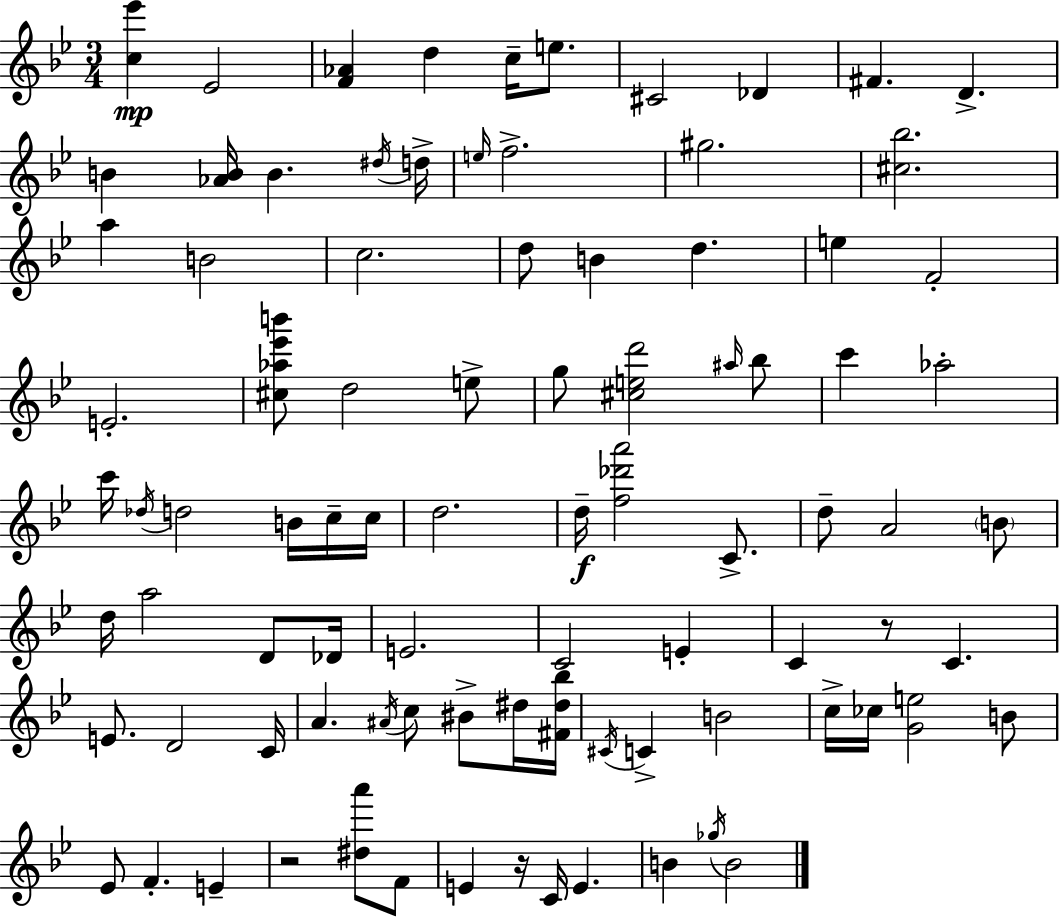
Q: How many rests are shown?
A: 3